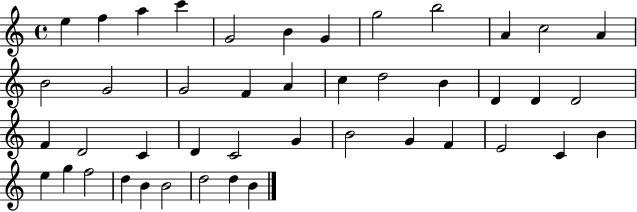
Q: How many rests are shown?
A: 0